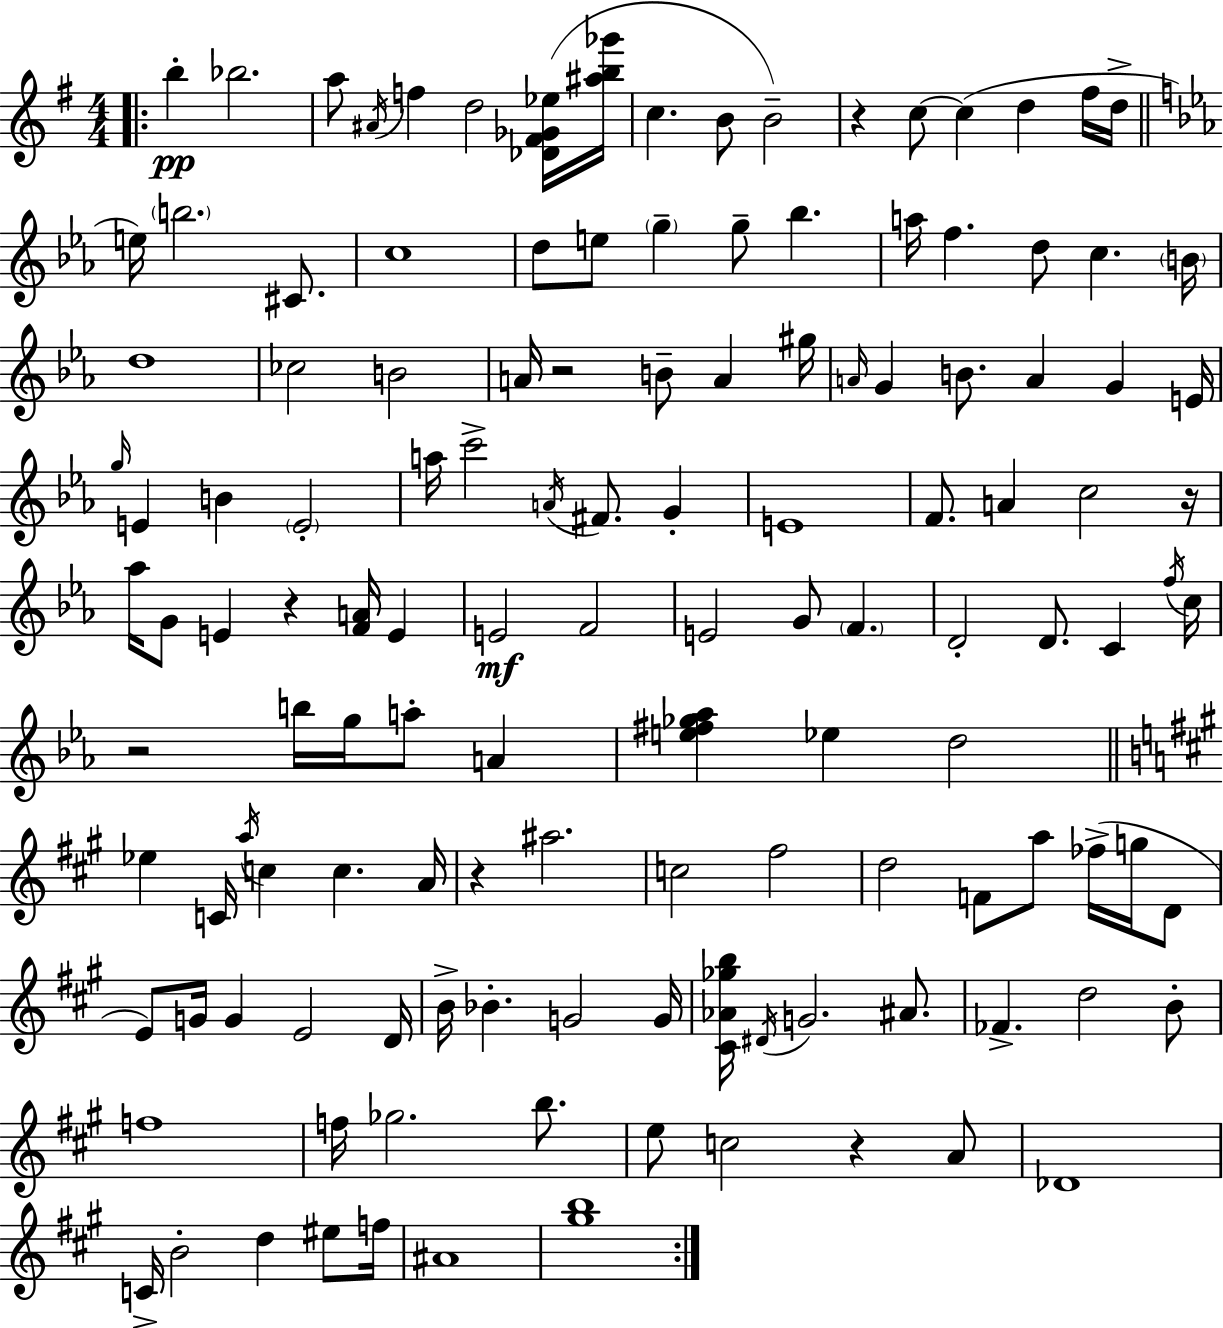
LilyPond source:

{
  \clef treble
  \numericTimeSignature
  \time 4/4
  \key e \minor
  \repeat volta 2 { \bar ".|:" b''4-.\pp bes''2. | a''8 \acciaccatura { ais'16 } f''4 d''2 <des' fis' ges' ees''>16( <ais'' b'' ges'''>16 | c''4. b'8 b'2--) | r4 c''8~ c''4( d''4 fis''16 d''16-> | \break \bar "||" \break \key ees \major e''16) \parenthesize b''2. cis'8. | c''1 | d''8 e''8 \parenthesize g''4-- g''8-- bes''4. | a''16 f''4. d''8 c''4. \parenthesize b'16 | \break d''1 | ces''2 b'2 | a'16 r2 b'8-- a'4 gis''16 | \grace { a'16 } g'4 b'8. a'4 g'4 e'16 | \break \grace { g''16 } e'4 b'4 \parenthesize e'2-. | a''16 c'''2-> \acciaccatura { a'16 } fis'8. g'4-. | e'1 | f'8. a'4 c''2 r16 | \break aes''16 g'8 e'4 r4 <f' a'>16 e'4 | e'2\mf f'2 | e'2 g'8 \parenthesize f'4. | d'2-. d'8. c'4 \acciaccatura { f''16 } c''16 | \break r2 b''16 g''16 a''8-. a'4 | <e'' fis'' ges'' aes''>4 ees''4 d''2 | \bar "||" \break \key a \major ees''4 c'16 \acciaccatura { a''16 } c''4 c''4. a'16 | r4 ais''2. | c''2 fis''2 | d''2 f'8 a''8 fes''16->( g''16 d'8 | \break e'8) g'16 g'4 e'2 d'16 | b'16-> bes'4.-. g'2 g'16 | <cis' aes' ges'' b''>16 \acciaccatura { dis'16 } g'2. ais'8. | fes'4.-> d''2 b'8-. | \break f''1 | f''16 ges''2. b''8. | e''8 c''2 r4 a'8 | des'1 | \break c'16-> b'2-. d''4 eis''8 f''16 | ais'1 | <gis'' b''>1 | }
}